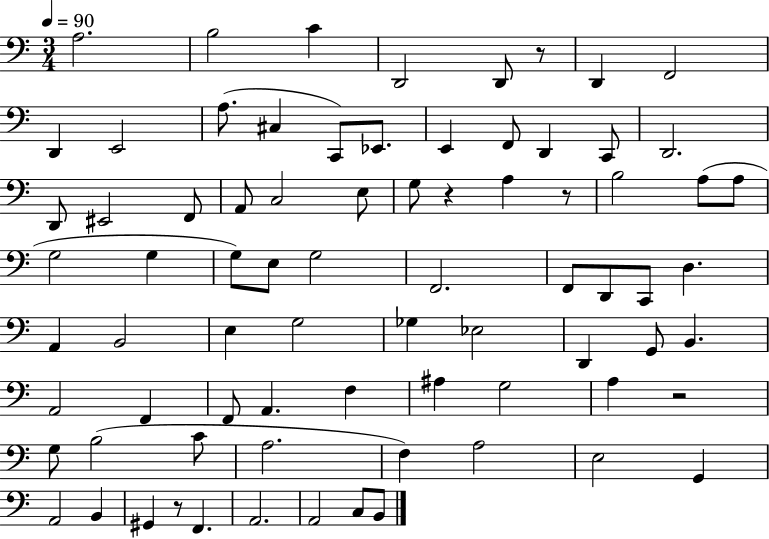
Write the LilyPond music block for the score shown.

{
  \clef bass
  \numericTimeSignature
  \time 3/4
  \key c \major
  \tempo 4 = 90
  a2. | b2 c'4 | d,2 d,8 r8 | d,4 f,2 | \break d,4 e,2 | a8.( cis4 c,8) ees,8. | e,4 f,8 d,4 c,8 | d,2. | \break d,8 eis,2 f,8 | a,8 c2 e8 | g8 r4 a4 r8 | b2 a8( a8 | \break g2 g4 | g8) e8 g2 | f,2. | f,8 d,8 c,8 d4. | \break a,4 b,2 | e4 g2 | ges4 ees2 | d,4 g,8 b,4. | \break a,2 f,4 | f,8 a,4. f4 | ais4 g2 | a4 r2 | \break g8 b2( c'8 | a2. | f4) a2 | e2 g,4 | \break a,2 b,4 | gis,4 r8 f,4. | a,2. | a,2 c8 b,8 | \break \bar "|."
}